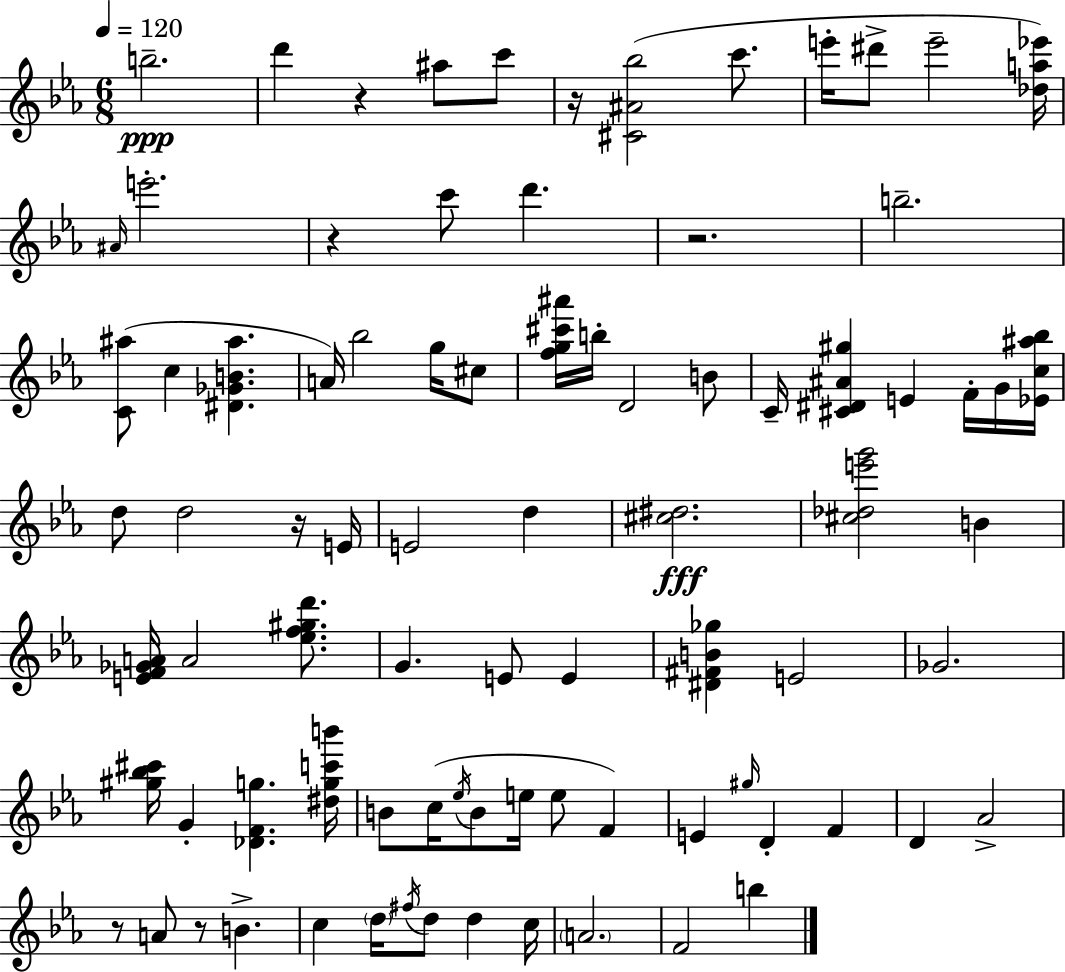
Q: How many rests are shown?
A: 7